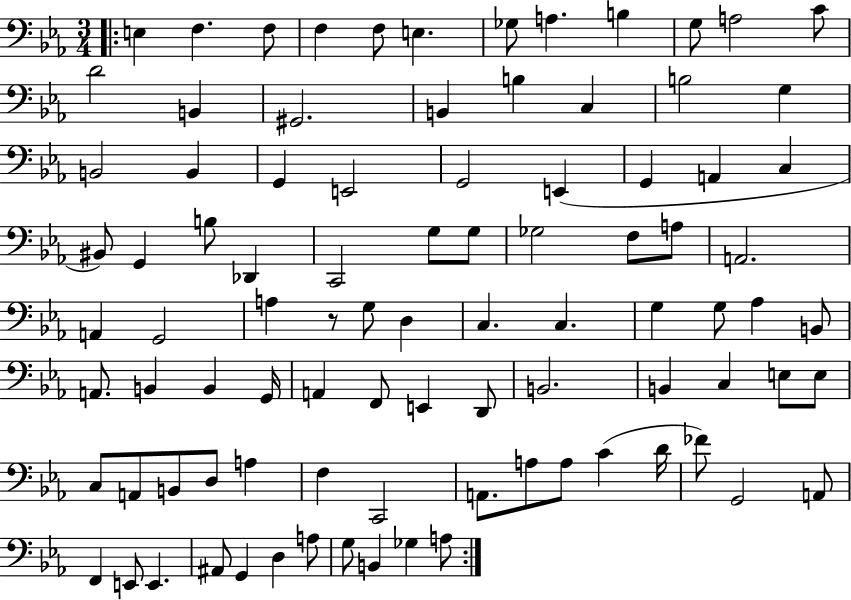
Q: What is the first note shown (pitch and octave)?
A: E3